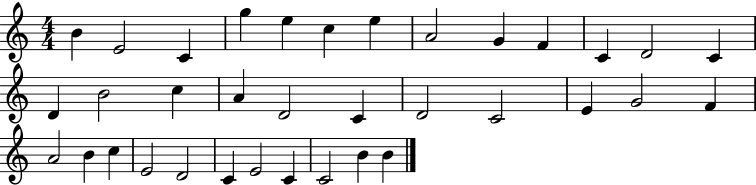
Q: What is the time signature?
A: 4/4